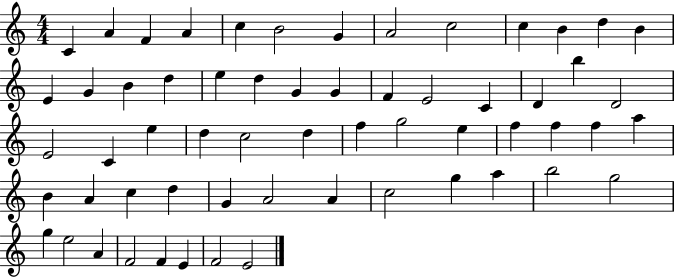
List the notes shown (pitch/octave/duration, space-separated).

C4/q A4/q F4/q A4/q C5/q B4/h G4/q A4/h C5/h C5/q B4/q D5/q B4/q E4/q G4/q B4/q D5/q E5/q D5/q G4/q G4/q F4/q E4/h C4/q D4/q B5/q D4/h E4/h C4/q E5/q D5/q C5/h D5/q F5/q G5/h E5/q F5/q F5/q F5/q A5/q B4/q A4/q C5/q D5/q G4/q A4/h A4/q C5/h G5/q A5/q B5/h G5/h G5/q E5/h A4/q F4/h F4/q E4/q F4/h E4/h